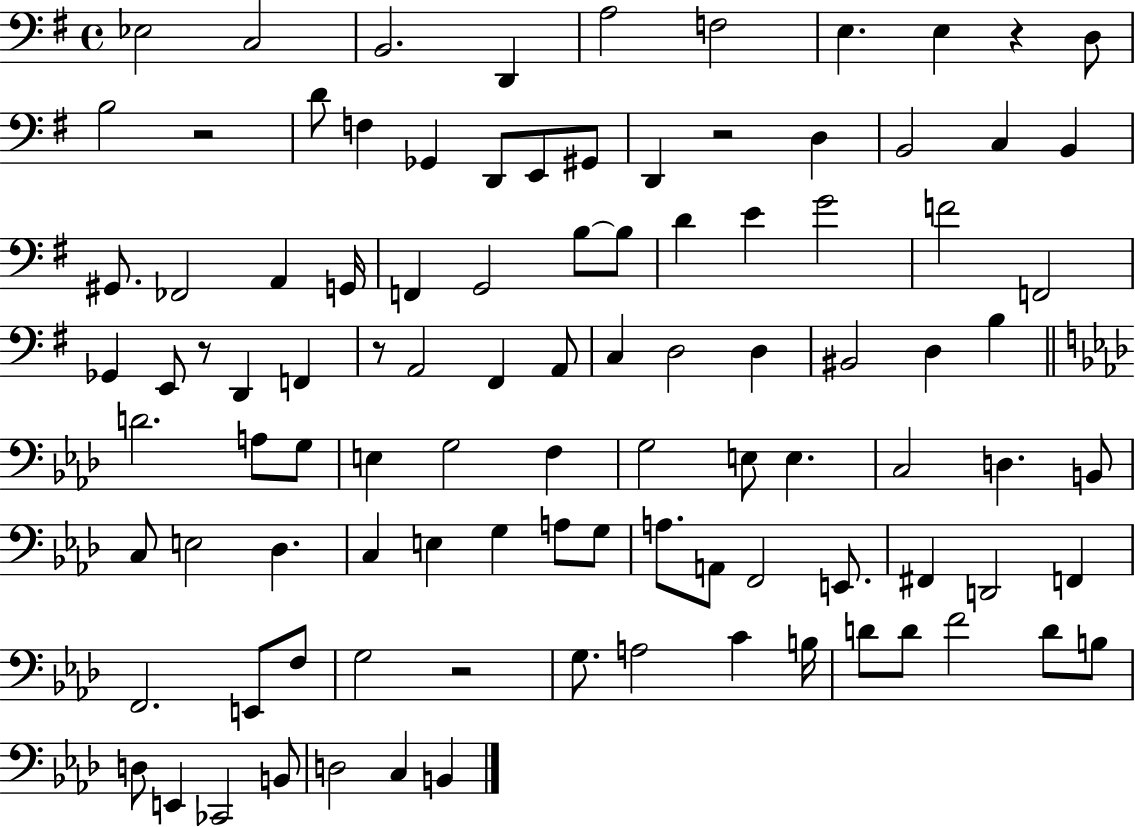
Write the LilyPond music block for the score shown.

{
  \clef bass
  \time 4/4
  \defaultTimeSignature
  \key g \major
  ees2 c2 | b,2. d,4 | a2 f2 | e4. e4 r4 d8 | \break b2 r2 | d'8 f4 ges,4 d,8 e,8 gis,8 | d,4 r2 d4 | b,2 c4 b,4 | \break gis,8. fes,2 a,4 g,16 | f,4 g,2 b8~ b8 | d'4 e'4 g'2 | f'2 f,2 | \break ges,4 e,8 r8 d,4 f,4 | r8 a,2 fis,4 a,8 | c4 d2 d4 | bis,2 d4 b4 | \break \bar "||" \break \key aes \major d'2. a8 g8 | e4 g2 f4 | g2 e8 e4. | c2 d4. b,8 | \break c8 e2 des4. | c4 e4 g4 a8 g8 | a8. a,8 f,2 e,8. | fis,4 d,2 f,4 | \break f,2. e,8 f8 | g2 r2 | g8. a2 c'4 b16 | d'8 d'8 f'2 d'8 b8 | \break d8 e,4 ces,2 b,8 | d2 c4 b,4 | \bar "|."
}